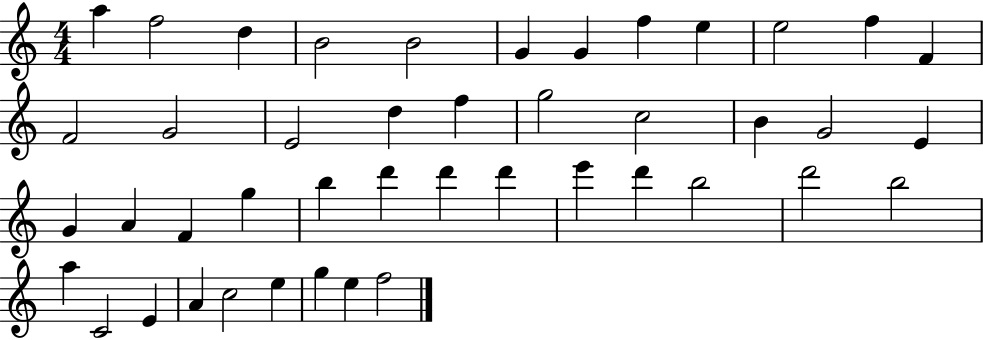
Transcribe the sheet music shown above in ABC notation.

X:1
T:
M:4/4
L:1/8
K:C
a2 f4 d2 | B4 B4 | G2 G2 f2 e2 | e4 f2 F2 |
F4 G4 | E4 d2 f2 | g4 c4 | B2 G4 E2 |
G2 A2 F2 g2 | b2 d'2 d'2 d'2 | e'2 d'2 b4 | d'4 b4 |
a2 C4 E2 | A2 c4 e2 | g2 e2 f4 |]